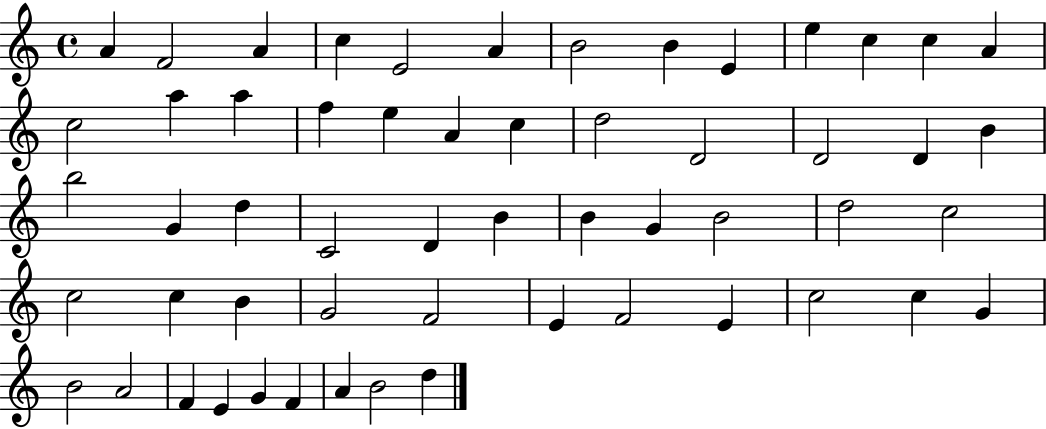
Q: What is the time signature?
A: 4/4